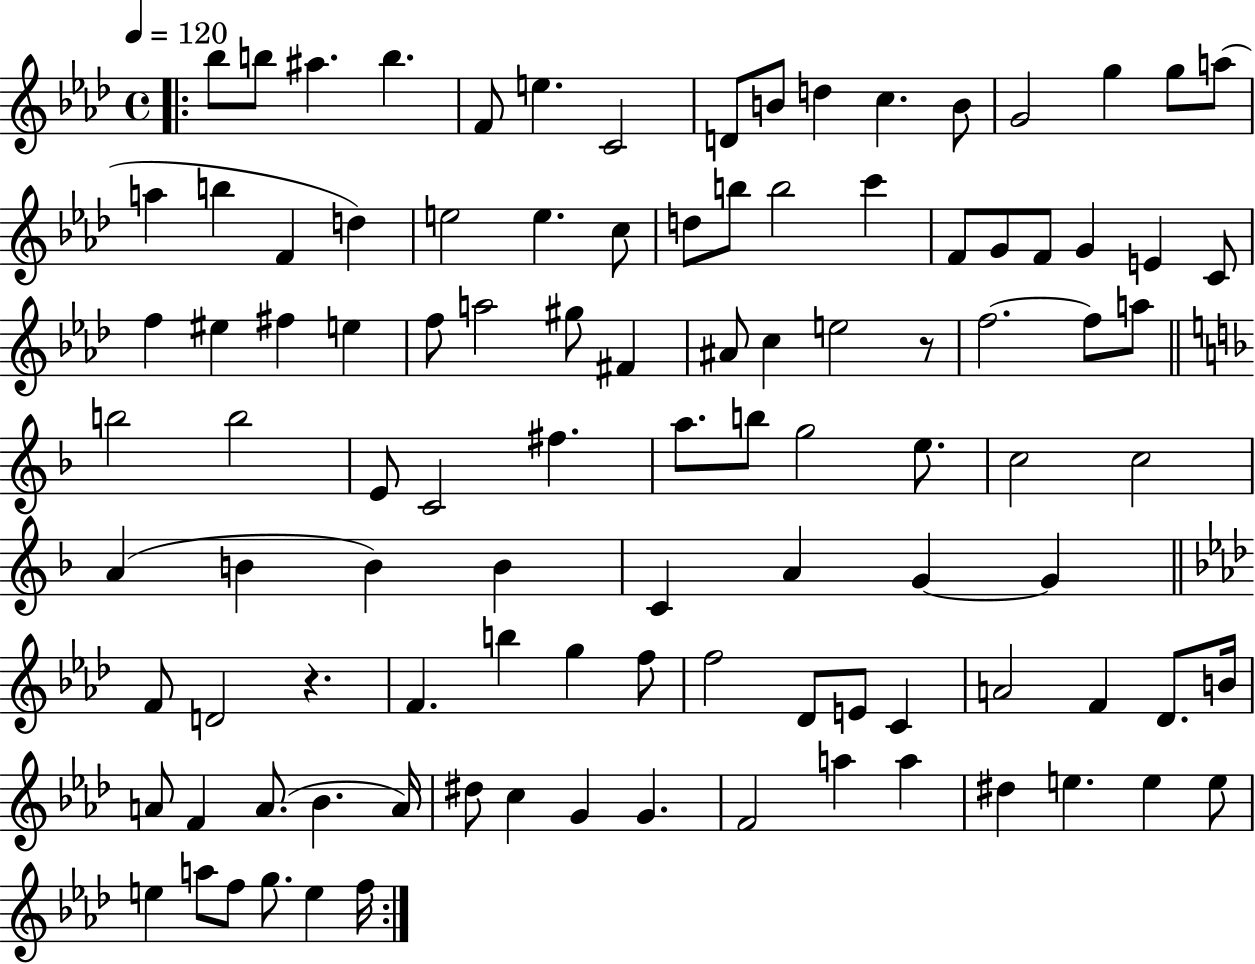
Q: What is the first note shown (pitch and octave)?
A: Bb5